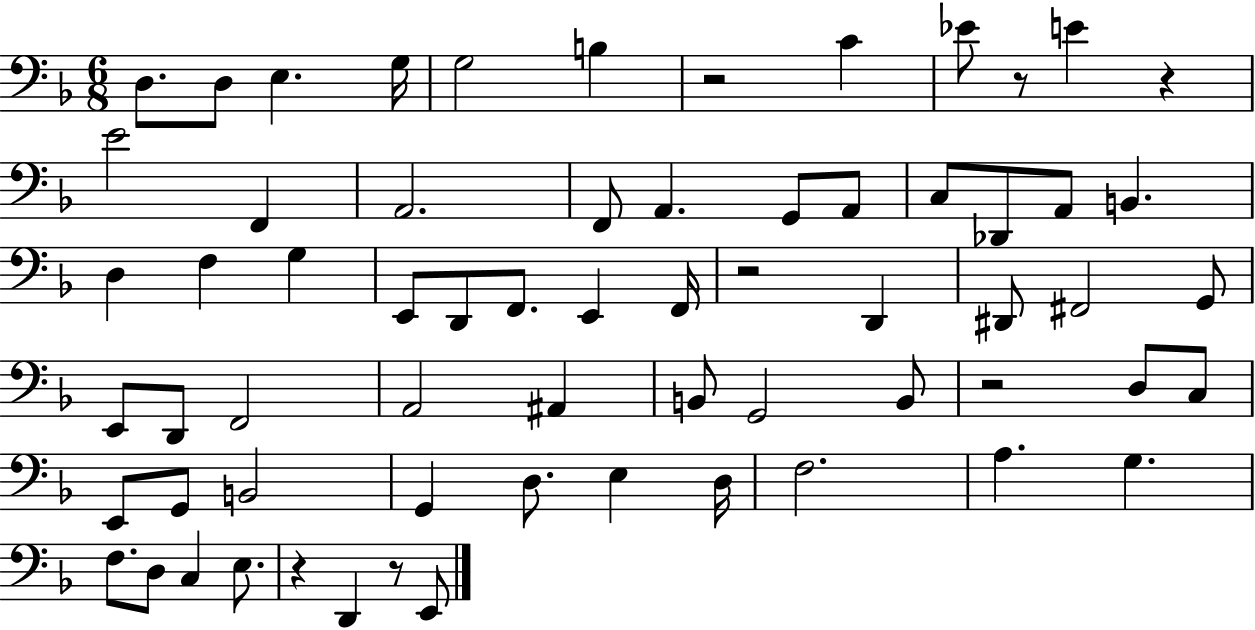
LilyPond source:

{
  \clef bass
  \numericTimeSignature
  \time 6/8
  \key f \major
  d8. d8 e4. g16 | g2 b4 | r2 c'4 | ees'8 r8 e'4 r4 | \break e'2 f,4 | a,2. | f,8 a,4. g,8 a,8 | c8 des,8 a,8 b,4. | \break d4 f4 g4 | e,8 d,8 f,8. e,4 f,16 | r2 d,4 | dis,8 fis,2 g,8 | \break e,8 d,8 f,2 | a,2 ais,4 | b,8 g,2 b,8 | r2 d8 c8 | \break e,8 g,8 b,2 | g,4 d8. e4 d16 | f2. | a4. g4. | \break f8. d8 c4 e8. | r4 d,4 r8 e,8 | \bar "|."
}